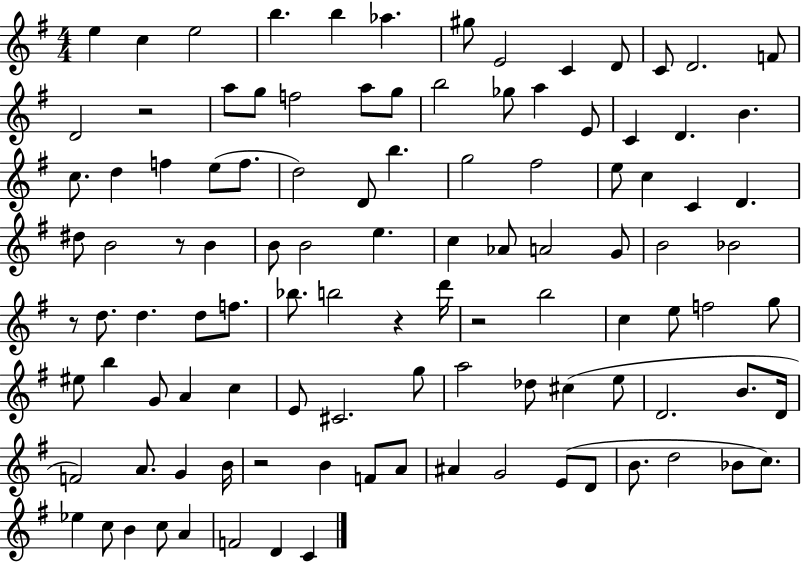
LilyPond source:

{
  \clef treble
  \numericTimeSignature
  \time 4/4
  \key g \major
  e''4 c''4 e''2 | b''4. b''4 aes''4. | gis''8 e'2 c'4 d'8 | c'8 d'2. f'8 | \break d'2 r2 | a''8 g''8 f''2 a''8 g''8 | b''2 ges''8 a''4 e'8 | c'4 d'4. b'4. | \break c''8. d''4 f''4 e''8( f''8. | d''2) d'8 b''4. | g''2 fis''2 | e''8 c''4 c'4 d'4. | \break dis''8 b'2 r8 b'4 | b'8 b'2 e''4. | c''4 aes'8 a'2 g'8 | b'2 bes'2 | \break r8 d''8. d''4. d''8 f''8. | bes''8. b''2 r4 d'''16 | r2 b''2 | c''4 e''8 f''2 g''8 | \break eis''8 b''4 g'8 a'4 c''4 | e'8 cis'2. g''8 | a''2 des''8 cis''4( e''8 | d'2. b'8. d'16 | \break f'2) a'8. g'4 b'16 | r2 b'4 f'8 a'8 | ais'4 g'2 e'8( d'8 | b'8. d''2 bes'8 c''8.) | \break ees''4 c''8 b'4 c''8 a'4 | f'2 d'4 c'4 | \bar "|."
}